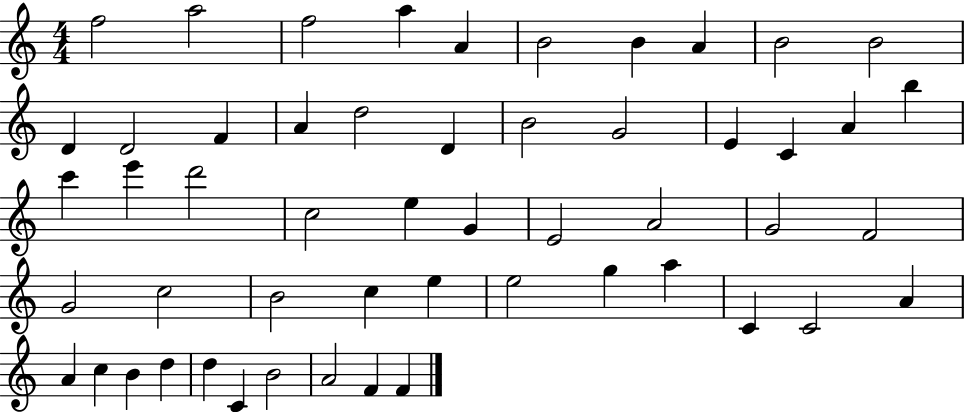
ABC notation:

X:1
T:
M:4/4
L:1/8
K:C
f4 a4 | f4 a2 A2 | B4 B2 A2 | B4 B4 |
D2 D4 F2 | A2 d4 D2 | B4 G4 | E2 C2 A2 b2 |
c'2 e'2 d'4 | c4 e2 G2 | E4 A4 | G4 F4 |
G4 c4 | B4 c2 e2 | e4 g2 a2 | C2 C4 A2 |
A2 c2 B2 d2 | d2 C2 B4 | A4 F2 F2 |]